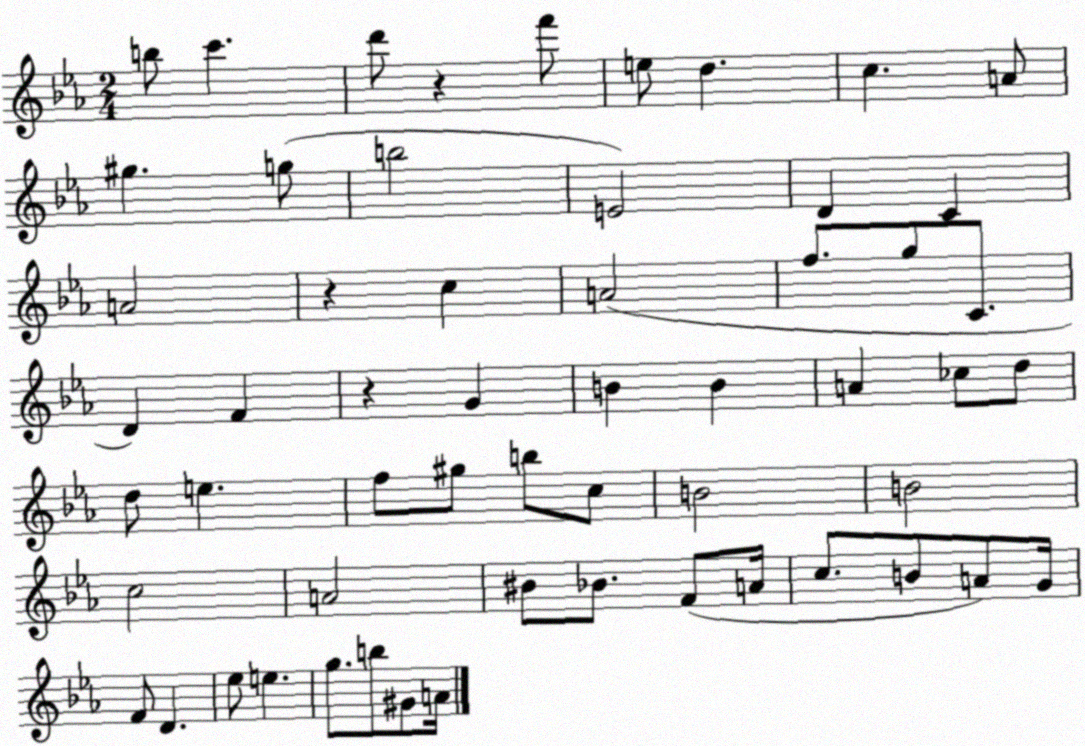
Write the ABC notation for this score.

X:1
T:
M:2/4
L:1/8
K:Eb
=b c'3 | d' z2 f' | =e d3 | c3 =A |
^g3 (=g | =b4 | =E4) | D2 C2 |
=A4 | z2 c2 | (=A4 | f3/2 g C3/2 |
D2) F2 | z2 G2 | =B2 =B2 | =A2 _c d |
d =e3 | f ^g =b c | =B4 | =B4 |
c4 | =A4 | ^B _B3/2 (F =A/2 | c3/2 =B =A) G/2 |
F D3 | e =e3 | g3/2 =b ^G =A/2 |]